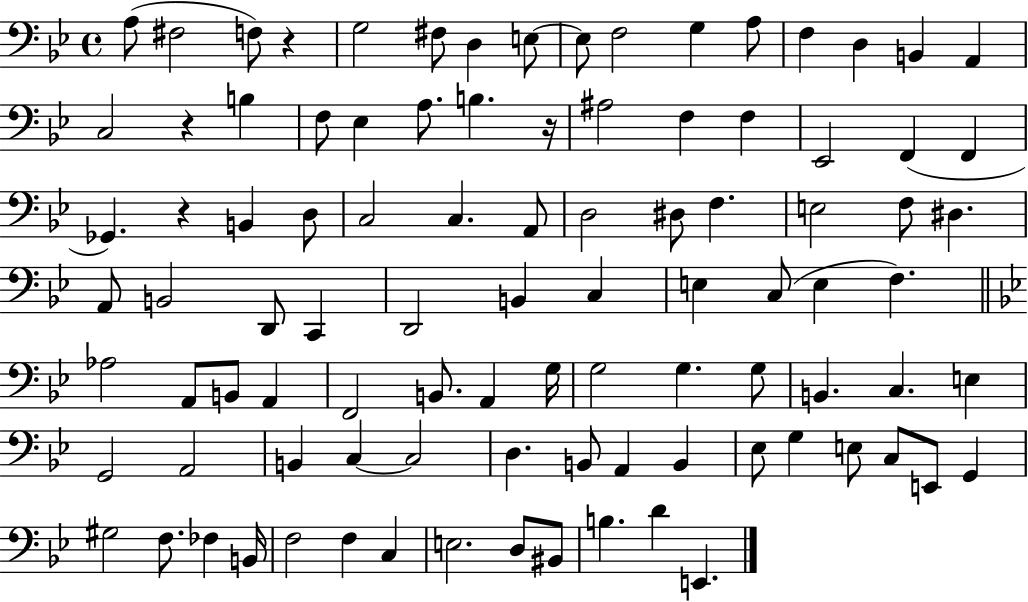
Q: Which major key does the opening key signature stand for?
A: Bb major